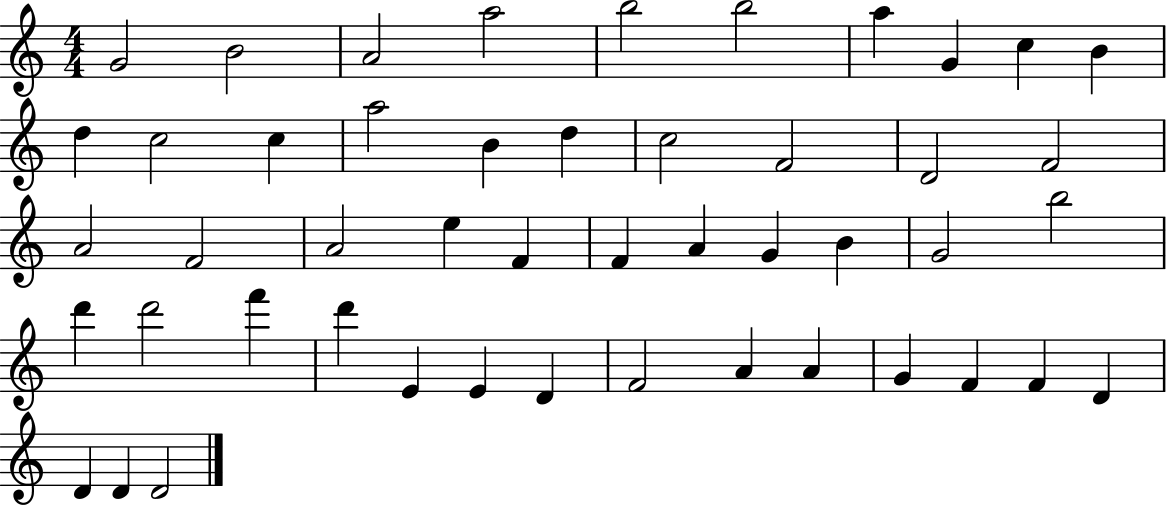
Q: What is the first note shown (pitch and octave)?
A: G4